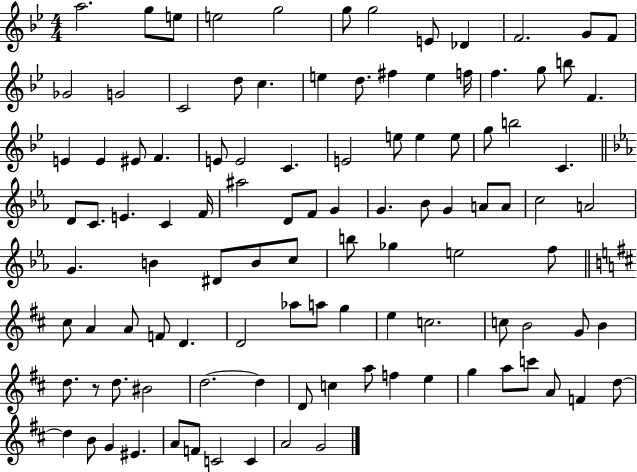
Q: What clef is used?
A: treble